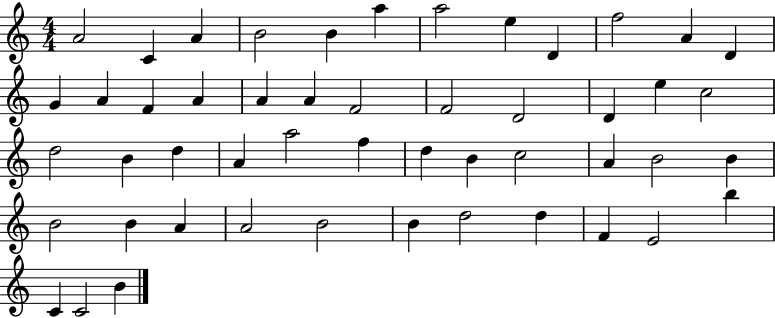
A4/h C4/q A4/q B4/h B4/q A5/q A5/h E5/q D4/q F5/h A4/q D4/q G4/q A4/q F4/q A4/q A4/q A4/q F4/h F4/h D4/h D4/q E5/q C5/h D5/h B4/q D5/q A4/q A5/h F5/q D5/q B4/q C5/h A4/q B4/h B4/q B4/h B4/q A4/q A4/h B4/h B4/q D5/h D5/q F4/q E4/h B5/q C4/q C4/h B4/q